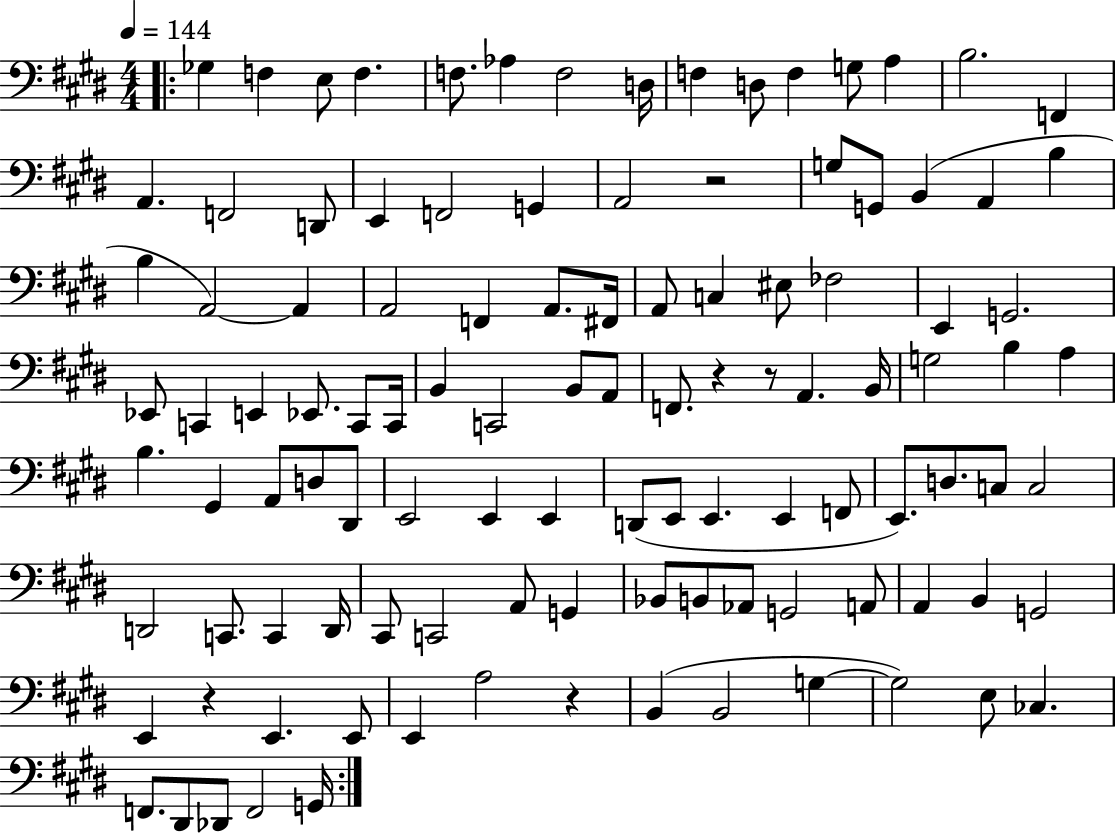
{
  \clef bass
  \numericTimeSignature
  \time 4/4
  \key e \major
  \tempo 4 = 144
  \repeat volta 2 { \bar ".|:" ges4 f4 e8 f4. | f8. aes4 f2 d16 | f4 d8 f4 g8 a4 | b2. f,4 | \break a,4. f,2 d,8 | e,4 f,2 g,4 | a,2 r2 | g8 g,8 b,4( a,4 b4 | \break b4 a,2~) a,4 | a,2 f,4 a,8. fis,16 | a,8 c4 eis8 fes2 | e,4 g,2. | \break ees,8 c,4 e,4 ees,8. c,8 c,16 | b,4 c,2 b,8 a,8 | f,8. r4 r8 a,4. b,16 | g2 b4 a4 | \break b4. gis,4 a,8 d8 dis,8 | e,2 e,4 e,4 | d,8( e,8 e,4. e,4 f,8 | e,8.) d8. c8 c2 | \break d,2 c,8. c,4 d,16 | cis,8 c,2 a,8 g,4 | bes,8 b,8 aes,8 g,2 a,8 | a,4 b,4 g,2 | \break e,4 r4 e,4. e,8 | e,4 a2 r4 | b,4( b,2 g4~ | g2) e8 ces4. | \break f,8. dis,8 des,8 f,2 g,16 | }
}